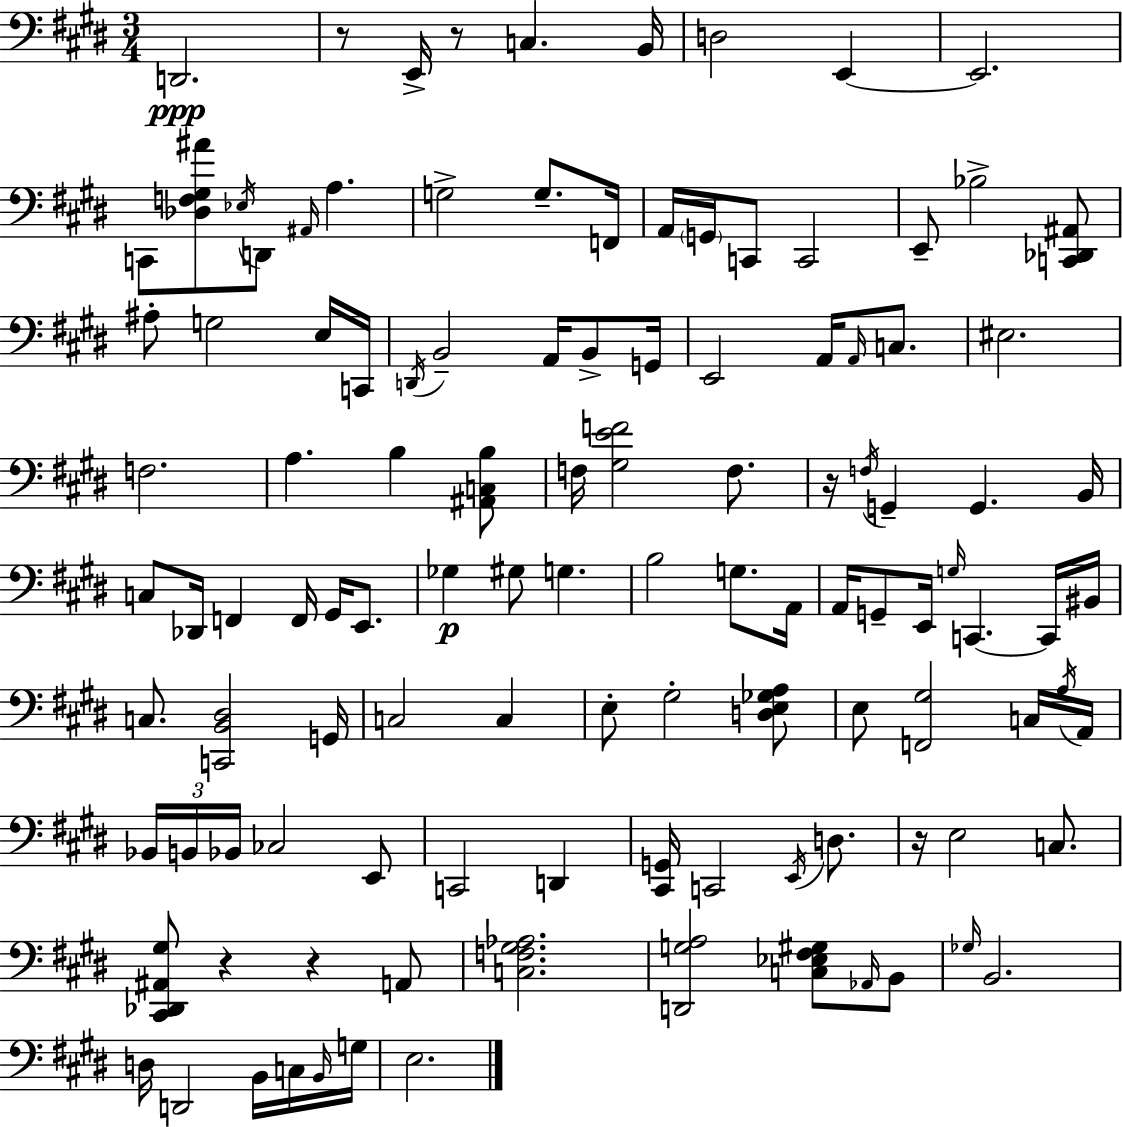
{
  \clef bass
  \numericTimeSignature
  \time 3/4
  \key e \major
  d,2.\ppp | r8 e,16-> r8 c4. b,16 | d2 e,4~ | e,2. | \break c,8 <des f gis ais'>8 \acciaccatura { ees16 } d,8 \grace { ais,16 } a4. | g2-> g8.-- f,16 | a,16 \parenthesize g,16 c,8 c,2 | e,8-- bes2-> <c, des, ais,>8 | \break ais8-. g2 e16 c,16 | \acciaccatura { d,16 } b,2-- a,16 b,8-> g,16 | e,2 a,16 \grace { a,16 } c8. | eis2. | \break f2. | a4. b4 <ais, c b>8 | f16 <gis e' f'>2 f8. | r16 \acciaccatura { f16 } g,4-- g,4. b,16 | \break c8 des,16 f,4 f,16 gis,16 e,8. | ges4\p gis8 g4. | b2 g8. a,16 | a,16 g,8-- e,16 \grace { g16 } c,4.~ c,16 bis,16 | \break c8. <c, b, dis>2 g,16 | c2 c4 | e8-. gis2-. <d e ges a>8 | e8 <f, gis>2 c16 \acciaccatura { a16 } a,16 | \break \tuplet 3/2 { bes,16 b,16 bes,16 } ces2 e,8 | c,2 d,4 | <cis, g,>16 c,2 \acciaccatura { e,16 } d8. | r16 e2 c8. | \break <cis, des, ais, gis>8 r4 r4 a,8 | <c f gis aes>2. | <d, g a>2 <c ees fis gis>8 \grace { aes,16 } b,8 | \grace { ges16 } b,2. | \break d16 d,2 b,16 c16 \grace { b,16 } g16 | e2. | \bar "|."
}